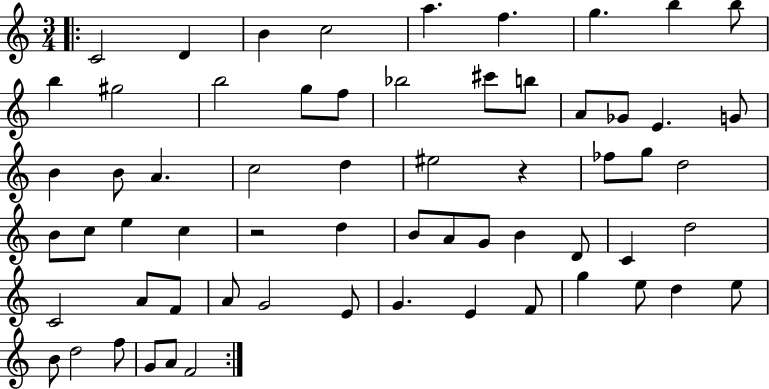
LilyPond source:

{
  \clef treble
  \numericTimeSignature
  \time 3/4
  \key c \major
  \repeat volta 2 { \bar ".|:" c'2 d'4 | b'4 c''2 | a''4. f''4. | g''4. b''4 b''8 | \break b''4 gis''2 | b''2 g''8 f''8 | bes''2 cis'''8 b''8 | a'8 ges'8 e'4. g'8 | \break b'4 b'8 a'4. | c''2 d''4 | eis''2 r4 | fes''8 g''8 d''2 | \break b'8 c''8 e''4 c''4 | r2 d''4 | b'8 a'8 g'8 b'4 d'8 | c'4 d''2 | \break c'2 a'8 f'8 | a'8 g'2 e'8 | g'4. e'4 f'8 | g''4 e''8 d''4 e''8 | \break b'8 d''2 f''8 | g'8 a'8 f'2 | }
}